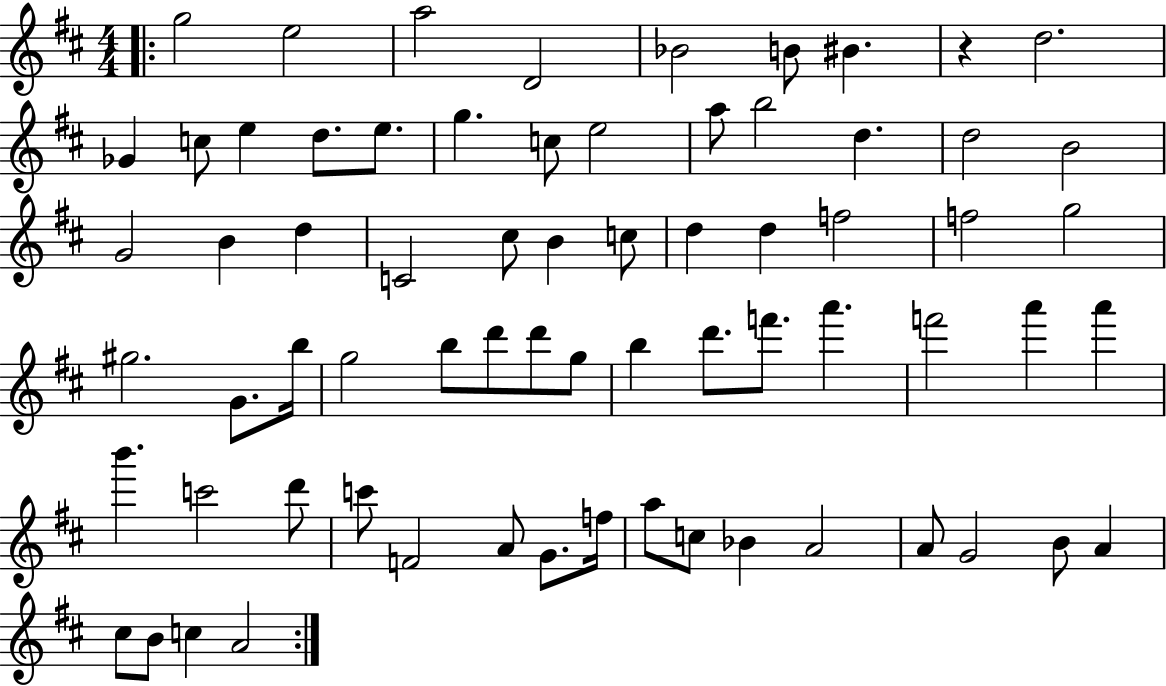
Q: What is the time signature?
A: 4/4